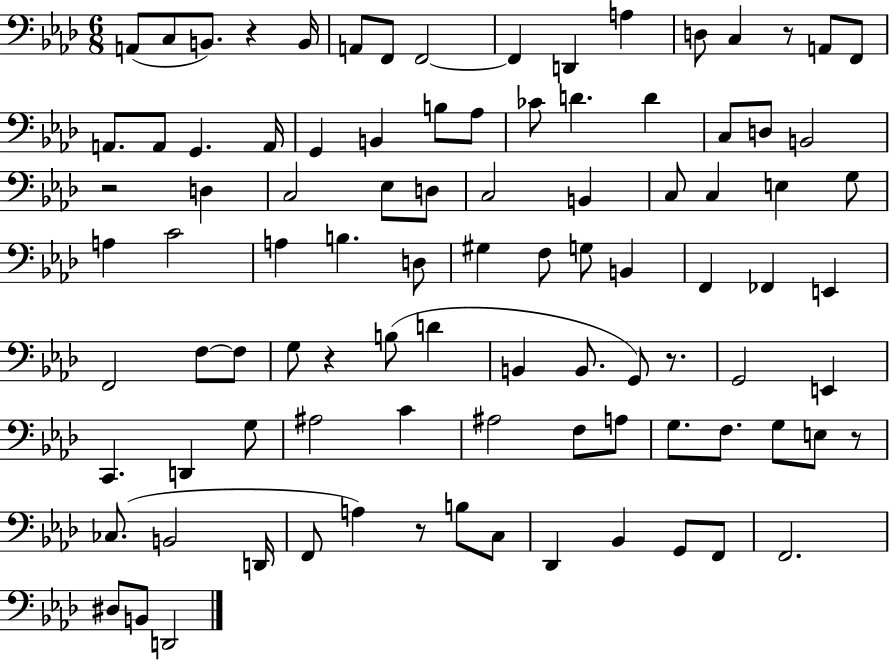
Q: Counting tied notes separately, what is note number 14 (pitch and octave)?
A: F2